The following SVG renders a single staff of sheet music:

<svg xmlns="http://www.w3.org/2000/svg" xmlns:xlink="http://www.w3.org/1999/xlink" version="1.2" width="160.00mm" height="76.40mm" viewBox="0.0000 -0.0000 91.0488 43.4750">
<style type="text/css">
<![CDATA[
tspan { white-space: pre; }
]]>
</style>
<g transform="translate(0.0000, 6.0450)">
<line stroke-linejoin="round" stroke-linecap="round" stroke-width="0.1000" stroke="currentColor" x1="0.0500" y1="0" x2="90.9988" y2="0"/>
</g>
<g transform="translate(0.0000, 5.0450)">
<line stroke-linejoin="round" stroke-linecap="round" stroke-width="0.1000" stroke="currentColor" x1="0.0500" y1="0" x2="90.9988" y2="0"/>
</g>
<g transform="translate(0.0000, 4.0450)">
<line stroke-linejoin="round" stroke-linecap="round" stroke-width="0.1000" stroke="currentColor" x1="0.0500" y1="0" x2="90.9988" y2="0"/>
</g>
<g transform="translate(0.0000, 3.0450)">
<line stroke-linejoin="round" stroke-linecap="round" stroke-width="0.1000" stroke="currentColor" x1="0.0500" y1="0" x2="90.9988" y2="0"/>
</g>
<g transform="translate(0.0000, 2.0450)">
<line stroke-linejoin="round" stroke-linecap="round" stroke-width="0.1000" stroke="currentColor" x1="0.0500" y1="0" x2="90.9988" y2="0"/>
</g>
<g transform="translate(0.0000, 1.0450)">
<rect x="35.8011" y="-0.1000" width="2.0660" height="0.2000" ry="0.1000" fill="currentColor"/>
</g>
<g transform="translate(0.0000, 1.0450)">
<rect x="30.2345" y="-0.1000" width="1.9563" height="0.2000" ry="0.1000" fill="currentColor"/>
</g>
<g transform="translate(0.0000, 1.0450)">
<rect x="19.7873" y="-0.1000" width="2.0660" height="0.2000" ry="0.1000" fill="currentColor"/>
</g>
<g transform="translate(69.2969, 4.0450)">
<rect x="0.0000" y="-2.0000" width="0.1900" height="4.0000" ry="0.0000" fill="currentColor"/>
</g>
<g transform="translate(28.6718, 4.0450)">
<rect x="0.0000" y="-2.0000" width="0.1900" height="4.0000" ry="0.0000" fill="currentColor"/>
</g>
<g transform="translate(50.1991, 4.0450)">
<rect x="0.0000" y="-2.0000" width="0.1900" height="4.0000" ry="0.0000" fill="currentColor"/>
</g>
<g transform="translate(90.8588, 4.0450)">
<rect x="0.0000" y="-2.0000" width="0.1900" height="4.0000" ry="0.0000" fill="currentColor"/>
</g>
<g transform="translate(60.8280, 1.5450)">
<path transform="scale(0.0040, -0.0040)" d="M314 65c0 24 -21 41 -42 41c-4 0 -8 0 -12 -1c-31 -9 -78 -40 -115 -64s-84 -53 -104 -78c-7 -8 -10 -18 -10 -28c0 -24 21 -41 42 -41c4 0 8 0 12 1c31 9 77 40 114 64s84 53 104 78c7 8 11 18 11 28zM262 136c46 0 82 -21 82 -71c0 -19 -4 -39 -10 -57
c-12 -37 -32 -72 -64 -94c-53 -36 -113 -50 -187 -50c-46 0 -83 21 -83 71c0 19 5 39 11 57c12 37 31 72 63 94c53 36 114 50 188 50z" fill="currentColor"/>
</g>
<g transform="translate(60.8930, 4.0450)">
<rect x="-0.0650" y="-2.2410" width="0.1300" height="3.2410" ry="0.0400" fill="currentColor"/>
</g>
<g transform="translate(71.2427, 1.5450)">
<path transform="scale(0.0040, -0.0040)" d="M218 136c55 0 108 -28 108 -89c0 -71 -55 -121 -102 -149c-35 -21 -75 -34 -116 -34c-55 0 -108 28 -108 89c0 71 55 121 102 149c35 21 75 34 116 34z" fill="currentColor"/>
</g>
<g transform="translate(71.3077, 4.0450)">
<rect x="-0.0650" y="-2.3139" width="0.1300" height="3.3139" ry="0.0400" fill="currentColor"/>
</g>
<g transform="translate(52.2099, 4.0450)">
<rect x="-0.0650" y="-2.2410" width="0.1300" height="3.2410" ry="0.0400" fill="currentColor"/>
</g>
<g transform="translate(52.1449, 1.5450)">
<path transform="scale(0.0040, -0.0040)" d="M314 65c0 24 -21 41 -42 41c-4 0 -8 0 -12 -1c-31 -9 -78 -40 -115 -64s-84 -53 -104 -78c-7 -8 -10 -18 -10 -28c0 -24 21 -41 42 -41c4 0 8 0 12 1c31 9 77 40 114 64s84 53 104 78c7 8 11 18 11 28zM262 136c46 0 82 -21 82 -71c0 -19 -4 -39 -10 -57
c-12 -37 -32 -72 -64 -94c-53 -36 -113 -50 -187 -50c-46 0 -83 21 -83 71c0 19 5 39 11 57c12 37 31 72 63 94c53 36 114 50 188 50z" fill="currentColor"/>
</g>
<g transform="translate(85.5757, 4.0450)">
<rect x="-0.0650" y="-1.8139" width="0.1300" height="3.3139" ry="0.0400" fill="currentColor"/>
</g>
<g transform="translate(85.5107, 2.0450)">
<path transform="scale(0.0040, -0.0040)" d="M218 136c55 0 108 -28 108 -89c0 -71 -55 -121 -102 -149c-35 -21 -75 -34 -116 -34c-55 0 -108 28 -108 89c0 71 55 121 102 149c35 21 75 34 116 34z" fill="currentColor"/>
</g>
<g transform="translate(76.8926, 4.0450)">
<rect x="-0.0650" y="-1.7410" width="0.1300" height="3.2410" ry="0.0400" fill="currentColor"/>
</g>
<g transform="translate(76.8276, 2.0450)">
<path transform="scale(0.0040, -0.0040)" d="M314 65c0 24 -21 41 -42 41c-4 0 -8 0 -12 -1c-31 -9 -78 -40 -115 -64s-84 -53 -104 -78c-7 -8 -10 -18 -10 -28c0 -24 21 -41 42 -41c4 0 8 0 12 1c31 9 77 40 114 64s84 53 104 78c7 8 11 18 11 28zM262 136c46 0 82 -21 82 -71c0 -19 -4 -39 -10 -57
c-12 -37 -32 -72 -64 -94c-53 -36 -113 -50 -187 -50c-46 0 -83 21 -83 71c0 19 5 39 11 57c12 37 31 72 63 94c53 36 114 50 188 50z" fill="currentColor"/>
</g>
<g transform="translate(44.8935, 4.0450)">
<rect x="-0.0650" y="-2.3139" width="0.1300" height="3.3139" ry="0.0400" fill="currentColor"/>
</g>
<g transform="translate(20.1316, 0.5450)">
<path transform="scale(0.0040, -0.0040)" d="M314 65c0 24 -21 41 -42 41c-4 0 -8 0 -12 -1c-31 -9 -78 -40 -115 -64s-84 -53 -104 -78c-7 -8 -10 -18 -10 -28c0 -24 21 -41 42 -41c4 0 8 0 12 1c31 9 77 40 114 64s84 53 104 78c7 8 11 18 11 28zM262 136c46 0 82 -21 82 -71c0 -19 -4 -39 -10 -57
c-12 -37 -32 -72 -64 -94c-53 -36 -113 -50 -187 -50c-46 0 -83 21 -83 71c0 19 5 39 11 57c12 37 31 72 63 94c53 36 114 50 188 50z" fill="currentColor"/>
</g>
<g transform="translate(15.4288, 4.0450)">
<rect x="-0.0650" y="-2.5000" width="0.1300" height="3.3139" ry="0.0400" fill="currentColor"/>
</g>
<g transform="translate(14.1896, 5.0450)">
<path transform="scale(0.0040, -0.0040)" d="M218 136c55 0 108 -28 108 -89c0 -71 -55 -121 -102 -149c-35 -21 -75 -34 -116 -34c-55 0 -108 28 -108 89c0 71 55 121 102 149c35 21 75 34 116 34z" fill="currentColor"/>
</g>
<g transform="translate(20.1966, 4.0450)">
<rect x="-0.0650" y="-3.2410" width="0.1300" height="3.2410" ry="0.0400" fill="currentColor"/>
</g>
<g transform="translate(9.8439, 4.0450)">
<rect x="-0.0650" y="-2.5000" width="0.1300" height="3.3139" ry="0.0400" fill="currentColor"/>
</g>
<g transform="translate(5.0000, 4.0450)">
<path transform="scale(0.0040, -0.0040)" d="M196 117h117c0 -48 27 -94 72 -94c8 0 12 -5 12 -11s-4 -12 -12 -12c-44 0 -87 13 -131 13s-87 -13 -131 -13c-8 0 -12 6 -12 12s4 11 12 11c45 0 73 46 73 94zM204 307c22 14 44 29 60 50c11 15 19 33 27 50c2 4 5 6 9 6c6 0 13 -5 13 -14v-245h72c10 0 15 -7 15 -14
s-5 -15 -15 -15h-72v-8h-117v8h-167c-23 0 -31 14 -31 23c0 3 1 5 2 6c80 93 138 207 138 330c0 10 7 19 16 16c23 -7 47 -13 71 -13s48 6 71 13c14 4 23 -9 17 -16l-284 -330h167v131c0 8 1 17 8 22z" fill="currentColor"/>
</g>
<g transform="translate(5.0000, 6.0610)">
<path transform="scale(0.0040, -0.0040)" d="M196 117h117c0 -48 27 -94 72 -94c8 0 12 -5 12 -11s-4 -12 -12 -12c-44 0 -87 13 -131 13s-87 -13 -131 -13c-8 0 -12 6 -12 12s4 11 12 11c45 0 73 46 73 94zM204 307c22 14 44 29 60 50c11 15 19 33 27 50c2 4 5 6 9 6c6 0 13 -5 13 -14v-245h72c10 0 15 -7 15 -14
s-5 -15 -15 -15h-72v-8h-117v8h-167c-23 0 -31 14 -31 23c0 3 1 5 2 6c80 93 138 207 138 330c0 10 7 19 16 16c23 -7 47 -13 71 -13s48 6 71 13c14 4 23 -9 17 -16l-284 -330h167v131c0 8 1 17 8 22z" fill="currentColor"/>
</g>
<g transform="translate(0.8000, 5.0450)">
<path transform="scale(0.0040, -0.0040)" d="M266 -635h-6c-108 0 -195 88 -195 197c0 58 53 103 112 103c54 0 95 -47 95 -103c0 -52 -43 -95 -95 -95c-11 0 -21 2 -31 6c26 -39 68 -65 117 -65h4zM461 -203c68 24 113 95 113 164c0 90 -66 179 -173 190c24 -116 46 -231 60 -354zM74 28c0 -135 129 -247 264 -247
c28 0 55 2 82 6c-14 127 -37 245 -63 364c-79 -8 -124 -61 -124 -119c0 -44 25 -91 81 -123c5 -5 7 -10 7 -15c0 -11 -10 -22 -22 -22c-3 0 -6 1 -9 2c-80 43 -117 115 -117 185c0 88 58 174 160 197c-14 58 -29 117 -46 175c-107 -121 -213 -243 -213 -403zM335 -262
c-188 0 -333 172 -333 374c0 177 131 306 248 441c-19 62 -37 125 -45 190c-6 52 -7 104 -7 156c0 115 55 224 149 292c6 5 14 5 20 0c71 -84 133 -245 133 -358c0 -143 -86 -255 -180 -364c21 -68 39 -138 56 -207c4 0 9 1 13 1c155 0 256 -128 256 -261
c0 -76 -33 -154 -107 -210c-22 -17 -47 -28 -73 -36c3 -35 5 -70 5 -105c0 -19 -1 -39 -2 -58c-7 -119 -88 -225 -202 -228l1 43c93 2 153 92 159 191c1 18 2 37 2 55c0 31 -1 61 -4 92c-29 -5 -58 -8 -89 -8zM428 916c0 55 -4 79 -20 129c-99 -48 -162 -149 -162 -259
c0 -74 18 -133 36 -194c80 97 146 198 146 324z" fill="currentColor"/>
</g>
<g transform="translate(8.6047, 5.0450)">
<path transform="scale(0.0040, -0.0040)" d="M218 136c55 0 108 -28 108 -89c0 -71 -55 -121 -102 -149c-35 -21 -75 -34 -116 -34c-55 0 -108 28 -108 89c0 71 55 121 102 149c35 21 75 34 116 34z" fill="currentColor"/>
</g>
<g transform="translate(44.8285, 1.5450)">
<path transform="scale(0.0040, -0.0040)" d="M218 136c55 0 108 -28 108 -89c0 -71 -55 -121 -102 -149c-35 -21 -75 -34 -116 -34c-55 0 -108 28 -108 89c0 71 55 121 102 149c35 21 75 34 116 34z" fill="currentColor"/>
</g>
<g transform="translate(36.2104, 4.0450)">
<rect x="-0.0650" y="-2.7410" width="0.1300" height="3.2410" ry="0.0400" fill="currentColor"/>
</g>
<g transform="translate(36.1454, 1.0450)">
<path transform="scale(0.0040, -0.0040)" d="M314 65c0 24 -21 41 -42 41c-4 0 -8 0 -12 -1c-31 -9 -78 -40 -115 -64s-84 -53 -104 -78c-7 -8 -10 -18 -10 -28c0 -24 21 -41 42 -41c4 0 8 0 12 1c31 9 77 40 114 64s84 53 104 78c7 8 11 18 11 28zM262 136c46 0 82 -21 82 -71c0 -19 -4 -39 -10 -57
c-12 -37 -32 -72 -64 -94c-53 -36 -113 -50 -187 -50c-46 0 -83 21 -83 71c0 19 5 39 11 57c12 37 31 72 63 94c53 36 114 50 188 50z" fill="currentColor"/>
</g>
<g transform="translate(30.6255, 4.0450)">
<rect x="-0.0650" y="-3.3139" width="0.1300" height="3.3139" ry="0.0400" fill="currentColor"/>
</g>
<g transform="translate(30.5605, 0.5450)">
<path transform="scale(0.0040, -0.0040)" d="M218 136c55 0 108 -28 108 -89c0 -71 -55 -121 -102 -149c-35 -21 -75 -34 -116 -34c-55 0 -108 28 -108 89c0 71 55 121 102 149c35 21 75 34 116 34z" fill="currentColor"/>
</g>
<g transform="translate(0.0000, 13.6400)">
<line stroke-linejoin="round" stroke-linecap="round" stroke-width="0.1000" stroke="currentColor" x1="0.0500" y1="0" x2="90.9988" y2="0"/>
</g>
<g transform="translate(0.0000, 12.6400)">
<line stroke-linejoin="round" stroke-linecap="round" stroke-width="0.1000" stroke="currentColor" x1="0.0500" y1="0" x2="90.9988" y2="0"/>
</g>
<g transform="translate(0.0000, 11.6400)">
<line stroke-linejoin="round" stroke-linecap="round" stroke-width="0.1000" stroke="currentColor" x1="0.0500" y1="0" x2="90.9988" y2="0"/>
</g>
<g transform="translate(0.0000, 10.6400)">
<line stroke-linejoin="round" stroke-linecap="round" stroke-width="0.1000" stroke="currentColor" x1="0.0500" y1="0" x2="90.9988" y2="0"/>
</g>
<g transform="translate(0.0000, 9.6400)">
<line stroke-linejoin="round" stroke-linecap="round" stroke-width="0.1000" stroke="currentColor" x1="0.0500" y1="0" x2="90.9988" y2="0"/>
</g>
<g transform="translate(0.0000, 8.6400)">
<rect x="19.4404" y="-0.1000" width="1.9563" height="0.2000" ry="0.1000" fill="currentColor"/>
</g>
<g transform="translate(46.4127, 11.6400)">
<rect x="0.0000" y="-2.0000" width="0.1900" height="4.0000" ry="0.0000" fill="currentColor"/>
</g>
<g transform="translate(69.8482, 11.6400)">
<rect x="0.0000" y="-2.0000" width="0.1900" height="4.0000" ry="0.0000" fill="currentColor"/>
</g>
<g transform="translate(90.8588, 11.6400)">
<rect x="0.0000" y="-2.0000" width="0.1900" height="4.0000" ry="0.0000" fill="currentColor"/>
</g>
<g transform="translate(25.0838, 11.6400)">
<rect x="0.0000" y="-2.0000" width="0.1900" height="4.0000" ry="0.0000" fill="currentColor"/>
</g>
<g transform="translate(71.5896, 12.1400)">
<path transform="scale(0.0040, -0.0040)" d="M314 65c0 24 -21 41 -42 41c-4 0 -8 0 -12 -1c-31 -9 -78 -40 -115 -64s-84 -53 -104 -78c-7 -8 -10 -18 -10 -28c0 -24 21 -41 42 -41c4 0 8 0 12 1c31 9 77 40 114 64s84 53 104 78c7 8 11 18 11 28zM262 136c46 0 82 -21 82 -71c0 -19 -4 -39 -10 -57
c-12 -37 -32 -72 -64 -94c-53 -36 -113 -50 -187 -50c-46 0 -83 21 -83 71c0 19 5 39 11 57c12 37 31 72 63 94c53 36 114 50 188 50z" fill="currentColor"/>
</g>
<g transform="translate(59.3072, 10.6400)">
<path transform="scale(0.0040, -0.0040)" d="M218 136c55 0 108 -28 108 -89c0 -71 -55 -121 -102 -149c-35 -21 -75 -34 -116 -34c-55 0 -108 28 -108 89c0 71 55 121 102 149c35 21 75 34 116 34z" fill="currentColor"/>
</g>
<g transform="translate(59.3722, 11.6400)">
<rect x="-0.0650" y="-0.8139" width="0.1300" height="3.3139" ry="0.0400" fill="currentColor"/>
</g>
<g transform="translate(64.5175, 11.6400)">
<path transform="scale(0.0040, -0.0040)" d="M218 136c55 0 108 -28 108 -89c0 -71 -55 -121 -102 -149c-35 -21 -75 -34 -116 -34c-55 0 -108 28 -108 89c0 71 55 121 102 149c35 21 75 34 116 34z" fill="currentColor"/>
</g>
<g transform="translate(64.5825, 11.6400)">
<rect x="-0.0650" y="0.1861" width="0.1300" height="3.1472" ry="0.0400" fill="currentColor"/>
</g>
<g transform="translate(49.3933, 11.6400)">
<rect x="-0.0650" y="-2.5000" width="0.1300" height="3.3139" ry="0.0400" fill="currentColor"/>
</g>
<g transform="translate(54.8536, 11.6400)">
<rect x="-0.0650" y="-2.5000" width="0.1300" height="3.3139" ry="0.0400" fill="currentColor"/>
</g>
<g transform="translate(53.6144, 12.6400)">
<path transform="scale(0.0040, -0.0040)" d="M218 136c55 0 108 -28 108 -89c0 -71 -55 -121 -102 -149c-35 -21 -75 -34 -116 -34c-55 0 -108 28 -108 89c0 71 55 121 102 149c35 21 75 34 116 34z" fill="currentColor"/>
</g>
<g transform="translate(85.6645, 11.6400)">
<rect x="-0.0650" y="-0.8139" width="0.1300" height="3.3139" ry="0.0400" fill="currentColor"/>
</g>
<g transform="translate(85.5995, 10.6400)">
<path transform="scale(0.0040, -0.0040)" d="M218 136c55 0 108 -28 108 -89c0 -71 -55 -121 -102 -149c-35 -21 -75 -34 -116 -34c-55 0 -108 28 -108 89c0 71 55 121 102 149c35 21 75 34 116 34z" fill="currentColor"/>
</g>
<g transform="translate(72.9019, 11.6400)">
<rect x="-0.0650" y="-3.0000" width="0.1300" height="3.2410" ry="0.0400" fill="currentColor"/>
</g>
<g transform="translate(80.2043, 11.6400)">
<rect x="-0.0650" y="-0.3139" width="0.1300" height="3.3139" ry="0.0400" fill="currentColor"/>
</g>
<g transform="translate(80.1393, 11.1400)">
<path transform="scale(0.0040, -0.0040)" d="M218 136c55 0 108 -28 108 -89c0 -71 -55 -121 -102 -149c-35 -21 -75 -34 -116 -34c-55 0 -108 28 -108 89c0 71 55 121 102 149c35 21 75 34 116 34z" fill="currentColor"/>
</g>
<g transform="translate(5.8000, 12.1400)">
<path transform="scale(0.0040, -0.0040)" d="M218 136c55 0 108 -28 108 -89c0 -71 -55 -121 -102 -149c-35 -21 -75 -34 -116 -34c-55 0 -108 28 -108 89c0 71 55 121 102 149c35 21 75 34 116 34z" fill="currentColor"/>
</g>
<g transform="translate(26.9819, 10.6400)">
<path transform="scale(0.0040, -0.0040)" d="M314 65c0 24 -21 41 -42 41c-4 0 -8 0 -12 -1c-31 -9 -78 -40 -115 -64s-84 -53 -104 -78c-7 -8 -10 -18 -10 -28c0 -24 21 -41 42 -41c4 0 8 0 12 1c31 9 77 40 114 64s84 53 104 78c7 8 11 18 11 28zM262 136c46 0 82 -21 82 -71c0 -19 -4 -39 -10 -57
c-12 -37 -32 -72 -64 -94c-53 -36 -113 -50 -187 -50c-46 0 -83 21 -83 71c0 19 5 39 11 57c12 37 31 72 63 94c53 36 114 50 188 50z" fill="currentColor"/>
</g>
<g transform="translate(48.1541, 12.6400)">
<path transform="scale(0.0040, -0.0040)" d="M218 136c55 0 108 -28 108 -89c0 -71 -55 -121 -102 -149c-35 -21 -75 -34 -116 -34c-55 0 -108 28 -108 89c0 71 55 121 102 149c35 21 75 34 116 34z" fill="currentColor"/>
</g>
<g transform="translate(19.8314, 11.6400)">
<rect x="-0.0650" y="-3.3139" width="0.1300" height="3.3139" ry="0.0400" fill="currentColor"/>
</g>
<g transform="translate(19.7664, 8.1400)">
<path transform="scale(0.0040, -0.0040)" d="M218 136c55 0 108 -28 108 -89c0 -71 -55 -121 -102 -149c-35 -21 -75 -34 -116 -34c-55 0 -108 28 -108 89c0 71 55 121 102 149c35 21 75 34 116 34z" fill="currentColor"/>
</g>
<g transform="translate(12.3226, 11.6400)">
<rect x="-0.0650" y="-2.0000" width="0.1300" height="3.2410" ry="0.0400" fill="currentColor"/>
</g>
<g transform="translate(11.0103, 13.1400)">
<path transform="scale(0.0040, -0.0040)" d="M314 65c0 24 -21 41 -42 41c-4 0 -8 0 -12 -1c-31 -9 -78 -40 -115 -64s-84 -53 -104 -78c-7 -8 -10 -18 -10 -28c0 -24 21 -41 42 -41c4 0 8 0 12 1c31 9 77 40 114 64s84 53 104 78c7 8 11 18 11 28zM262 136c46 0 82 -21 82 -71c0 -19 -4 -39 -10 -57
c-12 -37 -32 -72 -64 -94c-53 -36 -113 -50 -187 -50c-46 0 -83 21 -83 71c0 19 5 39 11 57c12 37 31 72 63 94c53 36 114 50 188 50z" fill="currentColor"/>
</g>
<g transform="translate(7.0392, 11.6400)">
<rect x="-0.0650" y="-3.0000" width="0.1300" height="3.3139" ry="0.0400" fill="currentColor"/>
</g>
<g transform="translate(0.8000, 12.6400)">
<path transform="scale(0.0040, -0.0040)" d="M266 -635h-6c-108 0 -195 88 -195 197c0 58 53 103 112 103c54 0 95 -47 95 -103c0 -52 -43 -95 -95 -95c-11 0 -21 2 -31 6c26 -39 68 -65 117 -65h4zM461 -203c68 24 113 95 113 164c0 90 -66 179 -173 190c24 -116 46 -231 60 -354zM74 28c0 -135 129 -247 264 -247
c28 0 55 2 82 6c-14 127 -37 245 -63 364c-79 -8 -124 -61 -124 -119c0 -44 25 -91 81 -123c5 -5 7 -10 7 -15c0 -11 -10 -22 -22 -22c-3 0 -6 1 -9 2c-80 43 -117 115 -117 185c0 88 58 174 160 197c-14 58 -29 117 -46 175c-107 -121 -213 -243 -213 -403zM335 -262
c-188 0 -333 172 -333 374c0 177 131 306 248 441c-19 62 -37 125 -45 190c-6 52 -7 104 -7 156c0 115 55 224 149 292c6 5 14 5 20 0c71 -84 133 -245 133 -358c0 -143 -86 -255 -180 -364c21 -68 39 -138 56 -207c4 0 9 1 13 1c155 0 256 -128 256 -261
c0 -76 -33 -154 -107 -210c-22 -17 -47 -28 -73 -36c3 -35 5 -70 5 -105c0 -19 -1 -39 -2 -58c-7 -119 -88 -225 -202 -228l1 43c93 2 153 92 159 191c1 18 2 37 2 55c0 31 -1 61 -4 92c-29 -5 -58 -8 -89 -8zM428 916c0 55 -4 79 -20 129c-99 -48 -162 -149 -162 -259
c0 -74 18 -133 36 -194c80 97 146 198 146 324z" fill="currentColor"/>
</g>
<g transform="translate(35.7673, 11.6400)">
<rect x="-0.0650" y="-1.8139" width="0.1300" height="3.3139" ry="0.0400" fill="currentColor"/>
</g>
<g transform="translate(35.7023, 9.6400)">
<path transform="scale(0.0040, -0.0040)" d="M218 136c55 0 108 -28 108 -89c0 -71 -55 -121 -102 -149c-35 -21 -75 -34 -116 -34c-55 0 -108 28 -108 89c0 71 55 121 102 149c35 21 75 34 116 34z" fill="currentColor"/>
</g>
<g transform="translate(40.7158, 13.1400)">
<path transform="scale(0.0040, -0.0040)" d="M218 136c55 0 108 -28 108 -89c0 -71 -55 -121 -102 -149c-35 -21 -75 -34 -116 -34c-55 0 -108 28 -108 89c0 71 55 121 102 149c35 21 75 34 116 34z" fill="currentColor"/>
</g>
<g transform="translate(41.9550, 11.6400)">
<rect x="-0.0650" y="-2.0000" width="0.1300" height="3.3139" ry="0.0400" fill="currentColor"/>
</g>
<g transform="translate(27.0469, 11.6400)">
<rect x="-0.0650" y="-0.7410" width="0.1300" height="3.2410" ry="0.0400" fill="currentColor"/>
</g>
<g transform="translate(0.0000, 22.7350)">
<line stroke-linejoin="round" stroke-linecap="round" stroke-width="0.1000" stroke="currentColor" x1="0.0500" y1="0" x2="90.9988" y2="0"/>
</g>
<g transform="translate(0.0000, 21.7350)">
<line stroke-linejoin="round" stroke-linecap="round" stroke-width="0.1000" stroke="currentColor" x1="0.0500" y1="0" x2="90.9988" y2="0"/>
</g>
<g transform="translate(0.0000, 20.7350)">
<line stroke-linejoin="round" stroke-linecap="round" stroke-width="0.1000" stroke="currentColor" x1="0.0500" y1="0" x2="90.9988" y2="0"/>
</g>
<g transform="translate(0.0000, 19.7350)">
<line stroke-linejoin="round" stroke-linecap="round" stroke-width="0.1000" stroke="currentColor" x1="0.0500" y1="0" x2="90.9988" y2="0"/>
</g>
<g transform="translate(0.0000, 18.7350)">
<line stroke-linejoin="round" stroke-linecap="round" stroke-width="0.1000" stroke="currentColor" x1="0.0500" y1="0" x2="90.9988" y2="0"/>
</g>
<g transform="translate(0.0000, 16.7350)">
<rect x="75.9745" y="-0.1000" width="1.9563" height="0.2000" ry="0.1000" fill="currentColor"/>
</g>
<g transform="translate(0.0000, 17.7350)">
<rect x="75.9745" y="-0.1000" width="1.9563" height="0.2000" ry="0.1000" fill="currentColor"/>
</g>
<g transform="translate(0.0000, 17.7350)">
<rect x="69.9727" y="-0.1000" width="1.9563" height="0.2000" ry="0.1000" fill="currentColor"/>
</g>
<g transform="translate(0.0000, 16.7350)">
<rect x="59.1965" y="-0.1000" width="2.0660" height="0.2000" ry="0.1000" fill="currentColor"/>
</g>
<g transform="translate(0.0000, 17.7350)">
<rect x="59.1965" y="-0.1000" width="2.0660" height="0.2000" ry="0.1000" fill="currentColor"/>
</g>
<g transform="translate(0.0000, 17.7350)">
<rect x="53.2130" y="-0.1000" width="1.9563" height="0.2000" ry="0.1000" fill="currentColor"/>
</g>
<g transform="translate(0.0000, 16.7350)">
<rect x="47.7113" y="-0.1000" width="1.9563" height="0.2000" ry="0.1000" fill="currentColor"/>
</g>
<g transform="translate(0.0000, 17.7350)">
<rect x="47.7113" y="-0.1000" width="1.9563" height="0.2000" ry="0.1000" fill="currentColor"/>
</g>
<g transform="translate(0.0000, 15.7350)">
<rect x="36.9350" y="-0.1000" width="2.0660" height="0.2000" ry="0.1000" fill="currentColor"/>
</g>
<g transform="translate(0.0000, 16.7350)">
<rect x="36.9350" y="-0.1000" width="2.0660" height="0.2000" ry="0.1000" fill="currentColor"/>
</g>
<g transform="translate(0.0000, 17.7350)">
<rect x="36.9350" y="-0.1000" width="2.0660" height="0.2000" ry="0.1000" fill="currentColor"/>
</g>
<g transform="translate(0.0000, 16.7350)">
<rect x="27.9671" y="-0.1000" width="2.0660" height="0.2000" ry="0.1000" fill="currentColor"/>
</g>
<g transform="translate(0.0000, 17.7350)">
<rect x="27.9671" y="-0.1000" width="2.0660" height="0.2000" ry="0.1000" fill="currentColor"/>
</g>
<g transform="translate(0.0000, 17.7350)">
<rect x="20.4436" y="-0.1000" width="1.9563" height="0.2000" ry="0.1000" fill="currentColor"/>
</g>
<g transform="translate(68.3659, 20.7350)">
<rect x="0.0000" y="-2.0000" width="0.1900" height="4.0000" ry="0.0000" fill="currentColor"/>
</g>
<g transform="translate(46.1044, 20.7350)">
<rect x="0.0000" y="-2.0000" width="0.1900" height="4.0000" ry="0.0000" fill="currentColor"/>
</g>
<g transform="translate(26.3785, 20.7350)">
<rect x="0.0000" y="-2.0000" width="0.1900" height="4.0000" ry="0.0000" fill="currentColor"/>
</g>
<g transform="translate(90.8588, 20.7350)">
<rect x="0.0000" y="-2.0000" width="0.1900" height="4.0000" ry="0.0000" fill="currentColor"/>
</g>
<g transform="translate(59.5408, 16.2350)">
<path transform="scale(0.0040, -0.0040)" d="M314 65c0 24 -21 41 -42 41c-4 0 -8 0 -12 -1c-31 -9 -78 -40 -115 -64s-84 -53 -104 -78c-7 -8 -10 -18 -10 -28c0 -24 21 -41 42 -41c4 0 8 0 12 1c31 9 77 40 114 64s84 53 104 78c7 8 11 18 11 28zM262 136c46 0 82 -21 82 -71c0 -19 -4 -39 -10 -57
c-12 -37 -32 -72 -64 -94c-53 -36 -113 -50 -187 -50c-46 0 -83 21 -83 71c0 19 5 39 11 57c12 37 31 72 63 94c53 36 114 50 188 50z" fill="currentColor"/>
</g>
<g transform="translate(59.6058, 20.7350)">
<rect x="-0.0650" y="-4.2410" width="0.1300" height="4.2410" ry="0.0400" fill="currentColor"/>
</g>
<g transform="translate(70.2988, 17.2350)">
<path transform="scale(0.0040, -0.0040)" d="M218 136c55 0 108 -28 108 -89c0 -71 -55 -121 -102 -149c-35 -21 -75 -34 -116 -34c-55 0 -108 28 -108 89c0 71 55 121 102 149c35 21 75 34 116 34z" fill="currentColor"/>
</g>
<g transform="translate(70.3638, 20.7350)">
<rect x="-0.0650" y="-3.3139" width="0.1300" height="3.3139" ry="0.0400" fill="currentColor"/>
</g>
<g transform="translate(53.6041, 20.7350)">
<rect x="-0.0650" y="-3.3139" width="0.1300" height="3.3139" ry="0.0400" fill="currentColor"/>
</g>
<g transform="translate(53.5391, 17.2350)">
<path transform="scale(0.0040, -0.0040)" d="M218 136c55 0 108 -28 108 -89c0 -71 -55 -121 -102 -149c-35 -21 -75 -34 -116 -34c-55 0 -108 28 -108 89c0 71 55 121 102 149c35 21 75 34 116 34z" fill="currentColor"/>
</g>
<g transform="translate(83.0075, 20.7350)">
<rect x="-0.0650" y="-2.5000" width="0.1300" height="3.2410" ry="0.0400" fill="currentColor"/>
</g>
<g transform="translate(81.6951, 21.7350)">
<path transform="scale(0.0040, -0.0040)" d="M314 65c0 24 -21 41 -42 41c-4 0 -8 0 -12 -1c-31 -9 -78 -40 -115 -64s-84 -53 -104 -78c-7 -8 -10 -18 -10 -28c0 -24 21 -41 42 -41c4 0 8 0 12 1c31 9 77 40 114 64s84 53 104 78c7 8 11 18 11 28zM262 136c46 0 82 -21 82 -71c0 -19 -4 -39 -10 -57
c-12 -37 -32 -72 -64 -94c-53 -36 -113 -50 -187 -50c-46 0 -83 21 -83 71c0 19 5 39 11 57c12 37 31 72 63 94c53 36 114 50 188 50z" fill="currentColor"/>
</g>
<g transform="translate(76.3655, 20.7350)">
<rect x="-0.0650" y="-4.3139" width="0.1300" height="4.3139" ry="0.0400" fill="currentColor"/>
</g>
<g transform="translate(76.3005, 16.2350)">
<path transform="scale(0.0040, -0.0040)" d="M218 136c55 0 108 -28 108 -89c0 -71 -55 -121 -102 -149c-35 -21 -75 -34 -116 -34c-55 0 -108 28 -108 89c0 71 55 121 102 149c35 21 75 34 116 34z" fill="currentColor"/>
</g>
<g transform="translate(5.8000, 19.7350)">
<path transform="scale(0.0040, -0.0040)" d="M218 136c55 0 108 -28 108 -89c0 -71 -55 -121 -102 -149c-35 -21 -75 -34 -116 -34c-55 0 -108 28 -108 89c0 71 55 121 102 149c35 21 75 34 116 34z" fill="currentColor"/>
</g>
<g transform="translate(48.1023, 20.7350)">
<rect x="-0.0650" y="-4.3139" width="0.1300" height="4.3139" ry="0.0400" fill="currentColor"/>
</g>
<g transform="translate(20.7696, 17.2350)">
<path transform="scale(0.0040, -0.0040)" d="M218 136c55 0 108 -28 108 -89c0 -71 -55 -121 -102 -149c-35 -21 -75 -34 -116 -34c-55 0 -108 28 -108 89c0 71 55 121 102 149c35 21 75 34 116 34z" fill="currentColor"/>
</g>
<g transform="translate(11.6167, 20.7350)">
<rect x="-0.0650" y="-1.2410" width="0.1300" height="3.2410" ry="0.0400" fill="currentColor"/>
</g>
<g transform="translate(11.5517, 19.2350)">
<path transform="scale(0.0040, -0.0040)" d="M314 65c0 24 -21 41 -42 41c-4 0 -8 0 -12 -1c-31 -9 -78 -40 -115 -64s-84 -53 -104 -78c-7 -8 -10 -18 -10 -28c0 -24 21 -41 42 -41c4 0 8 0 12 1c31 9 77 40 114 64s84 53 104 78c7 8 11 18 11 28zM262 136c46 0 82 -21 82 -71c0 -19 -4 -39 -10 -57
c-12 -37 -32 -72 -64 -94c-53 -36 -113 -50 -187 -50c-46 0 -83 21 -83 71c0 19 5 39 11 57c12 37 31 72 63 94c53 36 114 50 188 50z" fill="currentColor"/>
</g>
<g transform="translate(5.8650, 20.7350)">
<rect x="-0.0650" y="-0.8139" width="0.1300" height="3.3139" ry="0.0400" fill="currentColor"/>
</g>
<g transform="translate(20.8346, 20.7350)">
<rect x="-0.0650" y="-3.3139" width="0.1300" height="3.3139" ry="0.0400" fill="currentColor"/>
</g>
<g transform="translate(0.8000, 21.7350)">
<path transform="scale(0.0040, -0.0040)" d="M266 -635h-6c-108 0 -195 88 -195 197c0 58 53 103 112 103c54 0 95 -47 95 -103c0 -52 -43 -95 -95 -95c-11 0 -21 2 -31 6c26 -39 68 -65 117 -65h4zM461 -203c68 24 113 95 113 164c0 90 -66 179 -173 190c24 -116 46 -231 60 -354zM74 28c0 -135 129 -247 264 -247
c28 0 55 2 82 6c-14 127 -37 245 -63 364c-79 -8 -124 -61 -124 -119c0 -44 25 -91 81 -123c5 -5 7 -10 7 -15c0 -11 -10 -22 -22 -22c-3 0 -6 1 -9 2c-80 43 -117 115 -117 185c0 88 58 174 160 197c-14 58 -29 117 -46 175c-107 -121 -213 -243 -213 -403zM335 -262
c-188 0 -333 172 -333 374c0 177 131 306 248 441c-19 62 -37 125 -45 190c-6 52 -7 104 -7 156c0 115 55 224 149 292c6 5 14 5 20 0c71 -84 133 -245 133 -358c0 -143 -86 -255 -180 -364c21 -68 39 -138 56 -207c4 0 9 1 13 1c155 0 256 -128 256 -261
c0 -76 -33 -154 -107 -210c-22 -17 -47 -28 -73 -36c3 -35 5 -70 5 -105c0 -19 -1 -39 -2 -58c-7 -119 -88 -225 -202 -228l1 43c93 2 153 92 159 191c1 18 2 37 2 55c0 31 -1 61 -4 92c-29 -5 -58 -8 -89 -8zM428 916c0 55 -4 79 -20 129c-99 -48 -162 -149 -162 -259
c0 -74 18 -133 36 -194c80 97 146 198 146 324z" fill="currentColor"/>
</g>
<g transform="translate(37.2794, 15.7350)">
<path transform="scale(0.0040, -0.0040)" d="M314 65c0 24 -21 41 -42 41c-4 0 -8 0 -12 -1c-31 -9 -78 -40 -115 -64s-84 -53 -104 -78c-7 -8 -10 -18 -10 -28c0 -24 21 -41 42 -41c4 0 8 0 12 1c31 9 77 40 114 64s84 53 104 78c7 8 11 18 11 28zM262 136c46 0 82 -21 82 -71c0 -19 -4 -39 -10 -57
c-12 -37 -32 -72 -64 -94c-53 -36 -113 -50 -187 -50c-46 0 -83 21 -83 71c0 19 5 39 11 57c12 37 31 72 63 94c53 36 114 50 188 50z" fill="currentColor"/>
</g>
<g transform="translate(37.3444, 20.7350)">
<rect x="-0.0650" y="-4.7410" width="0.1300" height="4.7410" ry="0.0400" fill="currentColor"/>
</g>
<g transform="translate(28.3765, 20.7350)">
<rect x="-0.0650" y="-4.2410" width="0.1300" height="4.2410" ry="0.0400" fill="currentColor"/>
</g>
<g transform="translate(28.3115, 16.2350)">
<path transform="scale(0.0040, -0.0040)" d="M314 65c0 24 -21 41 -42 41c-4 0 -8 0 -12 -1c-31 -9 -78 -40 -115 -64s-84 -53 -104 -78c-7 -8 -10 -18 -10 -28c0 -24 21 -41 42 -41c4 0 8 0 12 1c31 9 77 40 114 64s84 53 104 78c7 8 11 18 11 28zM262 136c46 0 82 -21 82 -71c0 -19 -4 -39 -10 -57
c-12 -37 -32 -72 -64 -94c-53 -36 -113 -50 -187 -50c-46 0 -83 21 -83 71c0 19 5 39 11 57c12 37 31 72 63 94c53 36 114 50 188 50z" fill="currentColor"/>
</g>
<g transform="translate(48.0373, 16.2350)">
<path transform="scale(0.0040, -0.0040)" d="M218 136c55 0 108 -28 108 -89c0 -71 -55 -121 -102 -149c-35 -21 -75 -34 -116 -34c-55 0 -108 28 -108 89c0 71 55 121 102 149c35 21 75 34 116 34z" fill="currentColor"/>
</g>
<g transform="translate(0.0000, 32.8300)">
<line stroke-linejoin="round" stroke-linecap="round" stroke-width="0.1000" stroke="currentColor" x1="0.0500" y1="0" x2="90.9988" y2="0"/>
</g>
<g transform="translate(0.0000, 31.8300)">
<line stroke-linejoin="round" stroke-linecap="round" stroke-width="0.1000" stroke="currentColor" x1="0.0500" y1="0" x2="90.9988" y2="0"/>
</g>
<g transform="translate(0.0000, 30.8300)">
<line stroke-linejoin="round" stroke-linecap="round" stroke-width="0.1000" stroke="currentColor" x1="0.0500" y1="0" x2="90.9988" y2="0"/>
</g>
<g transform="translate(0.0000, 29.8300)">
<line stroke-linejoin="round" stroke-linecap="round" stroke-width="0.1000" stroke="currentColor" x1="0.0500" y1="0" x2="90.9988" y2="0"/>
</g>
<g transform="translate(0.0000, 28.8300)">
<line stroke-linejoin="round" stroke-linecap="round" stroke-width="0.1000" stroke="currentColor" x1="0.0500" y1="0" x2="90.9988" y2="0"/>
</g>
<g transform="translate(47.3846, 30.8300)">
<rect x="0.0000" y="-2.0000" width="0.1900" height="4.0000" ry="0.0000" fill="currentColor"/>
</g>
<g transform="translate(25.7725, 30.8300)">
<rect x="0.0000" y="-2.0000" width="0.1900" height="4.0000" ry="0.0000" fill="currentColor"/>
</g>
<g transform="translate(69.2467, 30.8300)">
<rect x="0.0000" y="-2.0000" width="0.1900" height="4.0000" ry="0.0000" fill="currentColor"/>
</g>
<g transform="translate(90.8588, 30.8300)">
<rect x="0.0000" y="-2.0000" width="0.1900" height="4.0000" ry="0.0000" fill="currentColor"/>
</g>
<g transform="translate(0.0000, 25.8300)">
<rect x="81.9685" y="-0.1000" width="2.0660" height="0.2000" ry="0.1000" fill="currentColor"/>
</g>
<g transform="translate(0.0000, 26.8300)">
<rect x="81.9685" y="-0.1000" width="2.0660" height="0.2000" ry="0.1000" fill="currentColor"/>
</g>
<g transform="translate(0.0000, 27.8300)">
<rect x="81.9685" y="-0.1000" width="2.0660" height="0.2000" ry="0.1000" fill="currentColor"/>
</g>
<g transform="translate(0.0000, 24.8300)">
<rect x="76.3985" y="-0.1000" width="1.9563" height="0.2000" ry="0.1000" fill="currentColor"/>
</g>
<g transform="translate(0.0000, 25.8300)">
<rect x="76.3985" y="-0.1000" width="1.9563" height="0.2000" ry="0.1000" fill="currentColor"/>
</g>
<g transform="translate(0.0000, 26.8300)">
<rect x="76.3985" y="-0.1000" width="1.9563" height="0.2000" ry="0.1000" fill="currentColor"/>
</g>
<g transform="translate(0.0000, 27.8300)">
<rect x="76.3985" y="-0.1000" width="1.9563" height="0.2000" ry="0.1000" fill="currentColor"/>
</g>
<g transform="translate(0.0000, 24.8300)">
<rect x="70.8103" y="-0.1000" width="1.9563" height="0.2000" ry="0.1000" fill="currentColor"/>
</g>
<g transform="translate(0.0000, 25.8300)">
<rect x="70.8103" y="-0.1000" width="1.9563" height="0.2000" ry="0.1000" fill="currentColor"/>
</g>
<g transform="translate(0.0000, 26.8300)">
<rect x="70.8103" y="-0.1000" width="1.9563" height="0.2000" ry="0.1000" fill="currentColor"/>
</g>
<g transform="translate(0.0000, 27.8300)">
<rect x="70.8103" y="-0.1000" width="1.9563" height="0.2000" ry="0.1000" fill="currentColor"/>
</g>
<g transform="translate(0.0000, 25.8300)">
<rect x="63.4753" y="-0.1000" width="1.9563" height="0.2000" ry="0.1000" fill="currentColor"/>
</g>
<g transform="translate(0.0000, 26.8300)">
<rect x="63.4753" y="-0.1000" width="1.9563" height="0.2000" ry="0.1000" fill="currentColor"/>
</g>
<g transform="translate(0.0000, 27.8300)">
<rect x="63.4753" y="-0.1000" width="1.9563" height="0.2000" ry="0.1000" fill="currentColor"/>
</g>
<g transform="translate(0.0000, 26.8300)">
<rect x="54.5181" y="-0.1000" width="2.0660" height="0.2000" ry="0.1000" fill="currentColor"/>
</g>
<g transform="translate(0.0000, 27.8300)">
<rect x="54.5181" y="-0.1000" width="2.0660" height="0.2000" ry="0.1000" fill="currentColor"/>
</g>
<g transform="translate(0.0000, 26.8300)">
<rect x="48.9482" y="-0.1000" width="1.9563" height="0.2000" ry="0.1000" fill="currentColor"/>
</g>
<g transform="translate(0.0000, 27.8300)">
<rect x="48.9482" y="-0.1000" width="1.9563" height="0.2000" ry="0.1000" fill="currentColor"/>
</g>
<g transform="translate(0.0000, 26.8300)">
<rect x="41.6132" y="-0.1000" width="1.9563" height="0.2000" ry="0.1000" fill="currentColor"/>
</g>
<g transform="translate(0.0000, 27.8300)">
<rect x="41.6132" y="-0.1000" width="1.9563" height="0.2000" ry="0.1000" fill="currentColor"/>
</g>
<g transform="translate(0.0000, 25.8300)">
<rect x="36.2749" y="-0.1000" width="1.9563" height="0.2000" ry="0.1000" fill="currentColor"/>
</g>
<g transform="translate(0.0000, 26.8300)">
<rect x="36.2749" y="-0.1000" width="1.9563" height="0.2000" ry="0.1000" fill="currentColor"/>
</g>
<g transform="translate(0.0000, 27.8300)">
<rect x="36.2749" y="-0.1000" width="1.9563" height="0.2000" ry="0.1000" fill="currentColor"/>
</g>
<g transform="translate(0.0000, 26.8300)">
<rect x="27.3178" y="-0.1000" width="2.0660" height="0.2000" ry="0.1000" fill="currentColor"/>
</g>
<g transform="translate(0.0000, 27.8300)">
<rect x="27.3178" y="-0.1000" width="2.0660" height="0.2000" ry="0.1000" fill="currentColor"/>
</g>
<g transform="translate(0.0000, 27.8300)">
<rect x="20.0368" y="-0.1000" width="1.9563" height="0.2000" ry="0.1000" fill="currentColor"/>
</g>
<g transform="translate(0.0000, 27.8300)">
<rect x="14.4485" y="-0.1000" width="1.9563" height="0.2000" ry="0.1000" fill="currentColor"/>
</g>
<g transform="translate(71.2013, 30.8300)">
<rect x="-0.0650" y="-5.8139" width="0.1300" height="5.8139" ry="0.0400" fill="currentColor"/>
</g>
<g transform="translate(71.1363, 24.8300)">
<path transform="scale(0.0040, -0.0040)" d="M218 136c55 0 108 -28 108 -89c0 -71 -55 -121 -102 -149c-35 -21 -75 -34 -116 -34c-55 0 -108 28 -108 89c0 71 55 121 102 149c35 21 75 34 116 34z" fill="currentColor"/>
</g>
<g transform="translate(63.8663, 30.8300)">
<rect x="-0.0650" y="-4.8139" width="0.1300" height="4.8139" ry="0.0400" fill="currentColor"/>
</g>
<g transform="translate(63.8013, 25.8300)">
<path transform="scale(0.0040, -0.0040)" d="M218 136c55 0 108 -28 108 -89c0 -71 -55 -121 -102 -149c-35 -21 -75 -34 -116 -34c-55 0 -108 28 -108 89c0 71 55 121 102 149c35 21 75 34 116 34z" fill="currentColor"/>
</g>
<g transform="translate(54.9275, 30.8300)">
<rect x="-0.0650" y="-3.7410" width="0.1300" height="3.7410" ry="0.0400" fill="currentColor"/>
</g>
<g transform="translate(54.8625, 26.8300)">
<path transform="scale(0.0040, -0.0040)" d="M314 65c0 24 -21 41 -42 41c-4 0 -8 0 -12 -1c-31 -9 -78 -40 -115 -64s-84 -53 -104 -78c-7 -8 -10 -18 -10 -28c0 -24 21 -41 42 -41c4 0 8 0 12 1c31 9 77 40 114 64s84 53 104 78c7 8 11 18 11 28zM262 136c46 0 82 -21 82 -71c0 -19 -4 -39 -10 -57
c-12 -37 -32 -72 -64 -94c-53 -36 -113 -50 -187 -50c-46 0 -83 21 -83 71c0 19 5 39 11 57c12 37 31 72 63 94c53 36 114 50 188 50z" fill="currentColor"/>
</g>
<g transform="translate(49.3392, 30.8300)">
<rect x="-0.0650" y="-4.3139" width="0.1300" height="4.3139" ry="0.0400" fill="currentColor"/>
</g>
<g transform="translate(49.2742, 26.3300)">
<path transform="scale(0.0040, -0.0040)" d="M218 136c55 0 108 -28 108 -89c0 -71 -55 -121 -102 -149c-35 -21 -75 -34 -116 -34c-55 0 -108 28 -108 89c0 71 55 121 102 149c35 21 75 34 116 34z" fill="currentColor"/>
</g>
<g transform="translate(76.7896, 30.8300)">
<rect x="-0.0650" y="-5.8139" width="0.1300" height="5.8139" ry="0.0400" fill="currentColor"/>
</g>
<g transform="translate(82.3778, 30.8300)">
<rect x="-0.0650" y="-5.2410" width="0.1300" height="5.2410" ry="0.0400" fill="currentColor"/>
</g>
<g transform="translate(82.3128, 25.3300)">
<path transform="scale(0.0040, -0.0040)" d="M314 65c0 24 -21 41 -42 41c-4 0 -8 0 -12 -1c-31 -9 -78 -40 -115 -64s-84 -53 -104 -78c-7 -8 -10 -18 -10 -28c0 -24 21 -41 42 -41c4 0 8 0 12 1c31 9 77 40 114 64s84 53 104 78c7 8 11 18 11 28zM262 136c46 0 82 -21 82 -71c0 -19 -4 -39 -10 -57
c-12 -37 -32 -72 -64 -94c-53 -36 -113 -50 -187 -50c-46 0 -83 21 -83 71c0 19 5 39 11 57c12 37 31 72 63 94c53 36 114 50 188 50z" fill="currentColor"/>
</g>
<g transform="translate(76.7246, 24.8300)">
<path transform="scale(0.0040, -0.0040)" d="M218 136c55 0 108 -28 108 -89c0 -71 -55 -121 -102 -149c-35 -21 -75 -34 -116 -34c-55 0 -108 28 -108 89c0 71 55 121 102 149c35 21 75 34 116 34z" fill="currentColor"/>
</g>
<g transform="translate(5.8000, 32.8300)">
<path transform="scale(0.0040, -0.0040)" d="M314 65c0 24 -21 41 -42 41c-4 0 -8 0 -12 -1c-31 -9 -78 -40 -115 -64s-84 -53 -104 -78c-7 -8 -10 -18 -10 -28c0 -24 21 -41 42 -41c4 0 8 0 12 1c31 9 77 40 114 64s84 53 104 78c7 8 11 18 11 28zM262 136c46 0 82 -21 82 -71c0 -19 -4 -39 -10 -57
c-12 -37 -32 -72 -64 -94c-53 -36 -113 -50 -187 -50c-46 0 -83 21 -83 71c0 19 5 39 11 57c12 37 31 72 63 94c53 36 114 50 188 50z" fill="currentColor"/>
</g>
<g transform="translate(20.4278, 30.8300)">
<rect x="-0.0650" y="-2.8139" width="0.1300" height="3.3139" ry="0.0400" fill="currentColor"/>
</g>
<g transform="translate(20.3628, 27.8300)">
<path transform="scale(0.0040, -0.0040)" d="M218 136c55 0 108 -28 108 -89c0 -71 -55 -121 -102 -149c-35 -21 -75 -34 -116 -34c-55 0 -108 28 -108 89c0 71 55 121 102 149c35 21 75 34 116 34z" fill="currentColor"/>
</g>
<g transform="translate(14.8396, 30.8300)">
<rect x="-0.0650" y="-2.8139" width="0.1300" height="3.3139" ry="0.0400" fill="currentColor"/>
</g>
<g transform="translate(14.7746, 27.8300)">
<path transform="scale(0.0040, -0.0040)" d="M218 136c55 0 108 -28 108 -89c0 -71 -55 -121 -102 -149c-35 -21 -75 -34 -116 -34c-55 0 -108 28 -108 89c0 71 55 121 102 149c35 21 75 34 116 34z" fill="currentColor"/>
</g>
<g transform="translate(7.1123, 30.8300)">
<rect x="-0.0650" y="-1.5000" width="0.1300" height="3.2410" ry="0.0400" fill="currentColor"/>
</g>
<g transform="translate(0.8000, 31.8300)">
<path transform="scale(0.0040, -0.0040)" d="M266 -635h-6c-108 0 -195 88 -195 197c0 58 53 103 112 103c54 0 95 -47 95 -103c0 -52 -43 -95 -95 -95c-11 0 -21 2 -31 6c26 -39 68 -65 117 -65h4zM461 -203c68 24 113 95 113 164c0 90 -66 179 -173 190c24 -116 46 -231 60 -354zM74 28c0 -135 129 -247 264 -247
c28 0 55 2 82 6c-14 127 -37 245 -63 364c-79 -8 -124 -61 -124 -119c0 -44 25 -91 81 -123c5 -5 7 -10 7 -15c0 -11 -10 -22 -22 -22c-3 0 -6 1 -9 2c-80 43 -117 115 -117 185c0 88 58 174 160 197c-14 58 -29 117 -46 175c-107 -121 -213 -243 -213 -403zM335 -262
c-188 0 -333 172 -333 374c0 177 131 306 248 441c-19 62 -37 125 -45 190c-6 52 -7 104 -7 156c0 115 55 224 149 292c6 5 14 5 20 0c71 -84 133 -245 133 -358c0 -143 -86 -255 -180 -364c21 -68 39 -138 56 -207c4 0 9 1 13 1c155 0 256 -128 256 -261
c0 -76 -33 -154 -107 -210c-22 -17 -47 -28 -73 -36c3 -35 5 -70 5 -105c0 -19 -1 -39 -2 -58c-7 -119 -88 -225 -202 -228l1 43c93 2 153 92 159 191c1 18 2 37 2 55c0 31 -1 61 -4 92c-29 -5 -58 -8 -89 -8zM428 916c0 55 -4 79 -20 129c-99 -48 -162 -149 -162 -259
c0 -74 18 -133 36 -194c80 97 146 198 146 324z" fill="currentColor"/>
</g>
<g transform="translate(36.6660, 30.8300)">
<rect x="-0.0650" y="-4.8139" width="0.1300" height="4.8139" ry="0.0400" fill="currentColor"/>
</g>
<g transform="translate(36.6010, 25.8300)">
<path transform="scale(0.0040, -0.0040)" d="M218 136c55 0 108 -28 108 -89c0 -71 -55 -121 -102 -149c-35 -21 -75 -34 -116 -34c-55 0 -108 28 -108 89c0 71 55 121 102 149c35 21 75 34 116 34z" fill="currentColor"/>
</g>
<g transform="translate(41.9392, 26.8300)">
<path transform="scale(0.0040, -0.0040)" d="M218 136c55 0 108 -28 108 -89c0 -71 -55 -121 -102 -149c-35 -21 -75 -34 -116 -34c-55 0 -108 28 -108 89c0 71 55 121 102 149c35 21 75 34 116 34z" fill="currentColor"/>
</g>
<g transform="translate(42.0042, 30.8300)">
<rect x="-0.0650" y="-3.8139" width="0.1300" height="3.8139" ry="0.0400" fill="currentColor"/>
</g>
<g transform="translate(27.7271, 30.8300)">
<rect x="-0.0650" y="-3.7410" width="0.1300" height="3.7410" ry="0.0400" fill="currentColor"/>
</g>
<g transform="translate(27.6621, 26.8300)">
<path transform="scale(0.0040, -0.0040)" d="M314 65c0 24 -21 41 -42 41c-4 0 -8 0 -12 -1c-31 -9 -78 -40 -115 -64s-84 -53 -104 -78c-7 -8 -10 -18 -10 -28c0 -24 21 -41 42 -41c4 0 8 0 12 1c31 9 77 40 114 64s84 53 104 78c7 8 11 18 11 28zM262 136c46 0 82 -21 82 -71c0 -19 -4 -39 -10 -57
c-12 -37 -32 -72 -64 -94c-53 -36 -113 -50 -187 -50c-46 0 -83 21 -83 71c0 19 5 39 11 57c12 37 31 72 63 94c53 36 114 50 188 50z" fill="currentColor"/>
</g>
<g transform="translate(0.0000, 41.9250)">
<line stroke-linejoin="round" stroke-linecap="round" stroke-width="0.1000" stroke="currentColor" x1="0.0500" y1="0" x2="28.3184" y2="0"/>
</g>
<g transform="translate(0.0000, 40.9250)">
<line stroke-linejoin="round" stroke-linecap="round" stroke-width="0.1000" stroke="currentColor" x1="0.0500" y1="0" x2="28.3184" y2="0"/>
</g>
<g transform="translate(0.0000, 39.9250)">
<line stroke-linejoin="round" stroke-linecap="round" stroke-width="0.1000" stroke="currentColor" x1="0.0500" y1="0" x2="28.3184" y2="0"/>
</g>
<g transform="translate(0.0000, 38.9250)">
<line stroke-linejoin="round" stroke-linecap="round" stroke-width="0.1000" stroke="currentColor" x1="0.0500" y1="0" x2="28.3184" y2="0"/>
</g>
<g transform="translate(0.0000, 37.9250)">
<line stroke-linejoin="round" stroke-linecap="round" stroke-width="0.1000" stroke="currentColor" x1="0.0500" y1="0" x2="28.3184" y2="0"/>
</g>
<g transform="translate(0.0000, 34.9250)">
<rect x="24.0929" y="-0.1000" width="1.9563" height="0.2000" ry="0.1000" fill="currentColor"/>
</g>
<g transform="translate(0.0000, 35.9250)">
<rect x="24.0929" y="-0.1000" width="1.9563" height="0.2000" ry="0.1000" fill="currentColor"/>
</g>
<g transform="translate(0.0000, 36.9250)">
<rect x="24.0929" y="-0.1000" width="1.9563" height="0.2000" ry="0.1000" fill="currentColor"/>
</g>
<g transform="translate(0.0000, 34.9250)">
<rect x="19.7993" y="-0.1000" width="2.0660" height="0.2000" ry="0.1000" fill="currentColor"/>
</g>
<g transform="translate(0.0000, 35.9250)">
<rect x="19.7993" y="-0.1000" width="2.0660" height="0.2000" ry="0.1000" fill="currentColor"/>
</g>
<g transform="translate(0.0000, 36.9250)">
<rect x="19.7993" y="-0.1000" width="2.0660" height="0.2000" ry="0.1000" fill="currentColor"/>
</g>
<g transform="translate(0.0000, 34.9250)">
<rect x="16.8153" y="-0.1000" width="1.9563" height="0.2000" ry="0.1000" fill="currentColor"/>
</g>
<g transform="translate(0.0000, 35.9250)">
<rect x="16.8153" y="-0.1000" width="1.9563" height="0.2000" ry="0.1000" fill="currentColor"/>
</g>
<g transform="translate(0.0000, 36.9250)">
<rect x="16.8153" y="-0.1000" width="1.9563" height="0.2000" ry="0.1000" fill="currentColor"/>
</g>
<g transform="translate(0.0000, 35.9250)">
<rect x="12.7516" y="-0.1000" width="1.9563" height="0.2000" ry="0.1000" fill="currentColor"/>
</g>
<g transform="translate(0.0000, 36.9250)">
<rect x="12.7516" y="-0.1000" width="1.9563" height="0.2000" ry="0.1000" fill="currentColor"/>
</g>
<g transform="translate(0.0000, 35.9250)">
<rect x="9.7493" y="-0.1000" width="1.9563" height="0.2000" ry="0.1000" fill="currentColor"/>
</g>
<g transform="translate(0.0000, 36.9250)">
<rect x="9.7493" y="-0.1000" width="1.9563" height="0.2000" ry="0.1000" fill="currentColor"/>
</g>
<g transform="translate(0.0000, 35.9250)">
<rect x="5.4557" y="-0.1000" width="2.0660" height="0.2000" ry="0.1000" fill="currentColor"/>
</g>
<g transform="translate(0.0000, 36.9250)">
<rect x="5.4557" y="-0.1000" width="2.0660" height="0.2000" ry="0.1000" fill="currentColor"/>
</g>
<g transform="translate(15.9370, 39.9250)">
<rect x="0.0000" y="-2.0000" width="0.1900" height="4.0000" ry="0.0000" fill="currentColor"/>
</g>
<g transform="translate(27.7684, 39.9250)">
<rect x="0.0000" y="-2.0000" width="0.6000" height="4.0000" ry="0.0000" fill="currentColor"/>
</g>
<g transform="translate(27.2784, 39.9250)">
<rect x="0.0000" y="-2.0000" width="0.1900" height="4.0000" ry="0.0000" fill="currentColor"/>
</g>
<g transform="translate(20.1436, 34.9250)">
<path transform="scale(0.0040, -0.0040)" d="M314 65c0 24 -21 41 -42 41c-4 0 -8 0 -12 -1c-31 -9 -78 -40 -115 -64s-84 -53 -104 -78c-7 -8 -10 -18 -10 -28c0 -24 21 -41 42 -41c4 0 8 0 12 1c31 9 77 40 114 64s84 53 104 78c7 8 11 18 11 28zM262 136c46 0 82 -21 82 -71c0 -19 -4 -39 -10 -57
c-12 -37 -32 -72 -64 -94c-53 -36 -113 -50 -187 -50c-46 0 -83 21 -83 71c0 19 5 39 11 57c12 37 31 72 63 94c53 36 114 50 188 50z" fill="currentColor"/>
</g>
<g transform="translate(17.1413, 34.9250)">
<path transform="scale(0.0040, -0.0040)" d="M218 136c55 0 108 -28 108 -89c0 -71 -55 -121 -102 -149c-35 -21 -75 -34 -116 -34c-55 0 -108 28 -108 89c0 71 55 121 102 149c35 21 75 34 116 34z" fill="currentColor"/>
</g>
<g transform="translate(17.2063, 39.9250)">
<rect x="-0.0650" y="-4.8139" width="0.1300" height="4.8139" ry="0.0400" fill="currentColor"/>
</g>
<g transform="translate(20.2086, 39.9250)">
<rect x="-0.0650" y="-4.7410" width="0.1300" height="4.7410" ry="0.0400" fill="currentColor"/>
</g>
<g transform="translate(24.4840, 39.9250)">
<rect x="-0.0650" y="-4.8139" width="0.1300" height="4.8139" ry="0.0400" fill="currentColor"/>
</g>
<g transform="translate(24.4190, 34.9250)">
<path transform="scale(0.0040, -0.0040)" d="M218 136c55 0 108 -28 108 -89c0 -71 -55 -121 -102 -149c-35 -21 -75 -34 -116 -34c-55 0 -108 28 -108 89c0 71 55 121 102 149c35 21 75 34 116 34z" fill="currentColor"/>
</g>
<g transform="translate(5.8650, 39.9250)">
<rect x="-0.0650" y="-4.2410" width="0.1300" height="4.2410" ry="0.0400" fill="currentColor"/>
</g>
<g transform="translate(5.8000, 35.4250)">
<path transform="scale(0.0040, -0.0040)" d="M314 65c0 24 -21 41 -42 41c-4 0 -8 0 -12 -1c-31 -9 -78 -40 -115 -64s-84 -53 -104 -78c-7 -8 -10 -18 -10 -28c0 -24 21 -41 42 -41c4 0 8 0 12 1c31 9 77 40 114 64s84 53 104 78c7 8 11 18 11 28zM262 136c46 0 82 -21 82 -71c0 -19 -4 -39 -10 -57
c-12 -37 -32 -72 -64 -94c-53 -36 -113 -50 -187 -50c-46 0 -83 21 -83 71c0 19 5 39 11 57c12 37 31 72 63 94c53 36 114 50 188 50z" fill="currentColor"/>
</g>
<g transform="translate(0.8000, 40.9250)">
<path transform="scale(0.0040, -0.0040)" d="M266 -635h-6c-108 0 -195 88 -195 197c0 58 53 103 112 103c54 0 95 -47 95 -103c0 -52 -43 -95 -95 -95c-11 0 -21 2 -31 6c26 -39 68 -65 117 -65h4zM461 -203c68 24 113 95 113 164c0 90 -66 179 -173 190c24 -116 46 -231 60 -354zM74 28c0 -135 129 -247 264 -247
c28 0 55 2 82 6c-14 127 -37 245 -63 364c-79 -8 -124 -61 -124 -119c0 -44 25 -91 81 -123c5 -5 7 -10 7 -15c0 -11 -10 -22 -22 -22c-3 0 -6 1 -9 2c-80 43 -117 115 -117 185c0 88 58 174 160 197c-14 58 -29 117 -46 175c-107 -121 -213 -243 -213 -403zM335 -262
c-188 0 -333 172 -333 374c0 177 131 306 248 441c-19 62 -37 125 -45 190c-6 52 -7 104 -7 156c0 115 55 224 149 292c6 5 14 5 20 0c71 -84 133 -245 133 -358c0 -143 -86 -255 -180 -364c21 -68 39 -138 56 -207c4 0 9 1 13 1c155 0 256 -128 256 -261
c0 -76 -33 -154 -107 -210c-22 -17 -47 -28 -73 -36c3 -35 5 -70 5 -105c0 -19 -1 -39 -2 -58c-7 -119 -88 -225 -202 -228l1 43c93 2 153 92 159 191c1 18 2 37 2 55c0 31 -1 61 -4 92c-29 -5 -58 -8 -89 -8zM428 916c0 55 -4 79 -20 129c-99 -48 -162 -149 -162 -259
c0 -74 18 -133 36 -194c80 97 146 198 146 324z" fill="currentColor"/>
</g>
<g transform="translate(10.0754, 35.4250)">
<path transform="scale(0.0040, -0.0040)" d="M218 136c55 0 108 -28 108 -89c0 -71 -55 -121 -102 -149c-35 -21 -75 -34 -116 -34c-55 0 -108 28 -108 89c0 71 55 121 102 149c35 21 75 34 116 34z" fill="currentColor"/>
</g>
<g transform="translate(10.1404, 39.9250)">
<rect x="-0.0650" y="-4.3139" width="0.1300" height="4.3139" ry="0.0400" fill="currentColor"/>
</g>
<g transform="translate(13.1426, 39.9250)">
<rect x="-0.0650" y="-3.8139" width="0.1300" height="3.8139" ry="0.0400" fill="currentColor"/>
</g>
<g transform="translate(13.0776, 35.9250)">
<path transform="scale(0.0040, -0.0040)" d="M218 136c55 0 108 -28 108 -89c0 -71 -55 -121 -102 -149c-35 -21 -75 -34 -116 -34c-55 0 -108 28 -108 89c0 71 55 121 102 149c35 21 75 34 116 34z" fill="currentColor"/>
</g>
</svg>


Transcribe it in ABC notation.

X:1
T:
M:4/4
L:1/8
K:C
G2 G2 b4 | b2 a4 g2 | g4 g4 | g2 f4 f2 |
A2 F4 b2 | d4 f2 F2 | G2 G2 d2 B2 | A4 c2 d2 |
d2 e4 b2 | d'4 e'4 | d'2 b2 d'4 | b2 d'2 G4 |
E4 a2 a2 | c'4 e'2 c'2 | d'2 c'4 e'2 | g'2 g'2 f'4 |
d'4 d'2 c'2 | e'2 e'4 e'2 |]